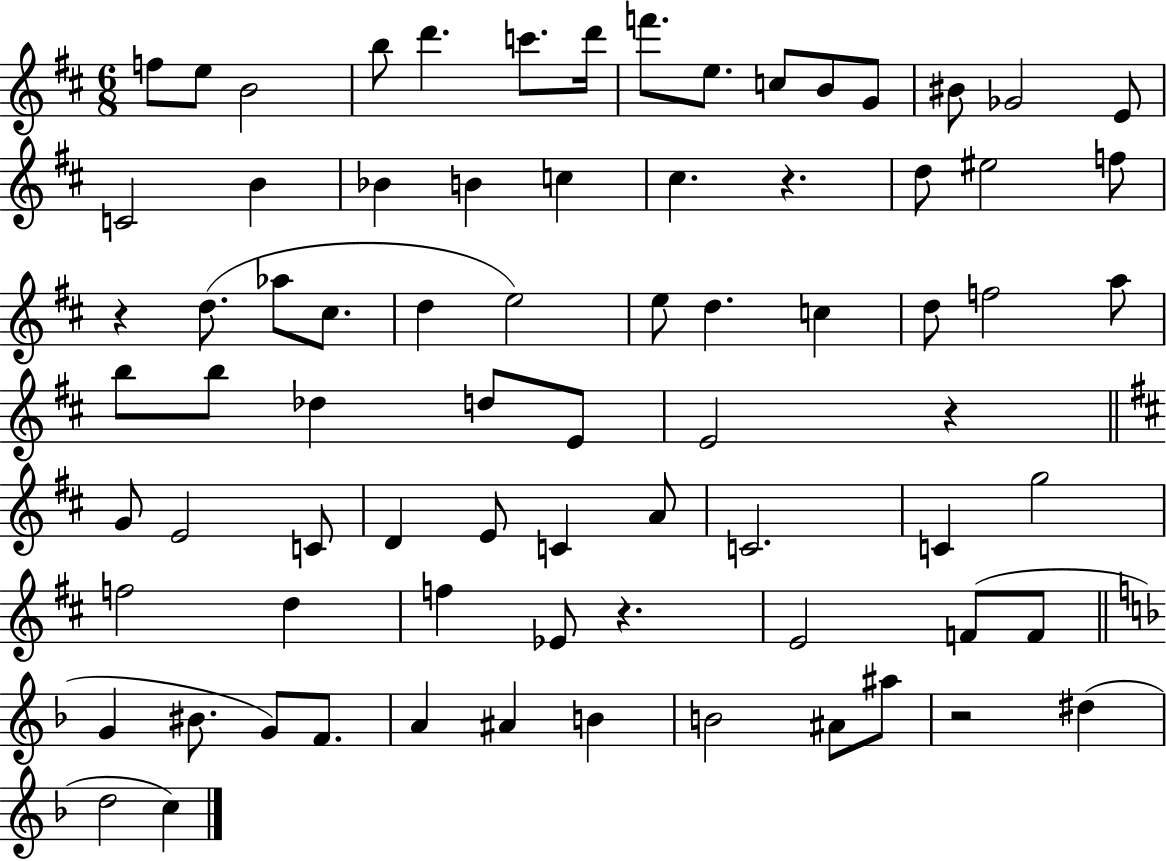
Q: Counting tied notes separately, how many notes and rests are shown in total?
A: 76